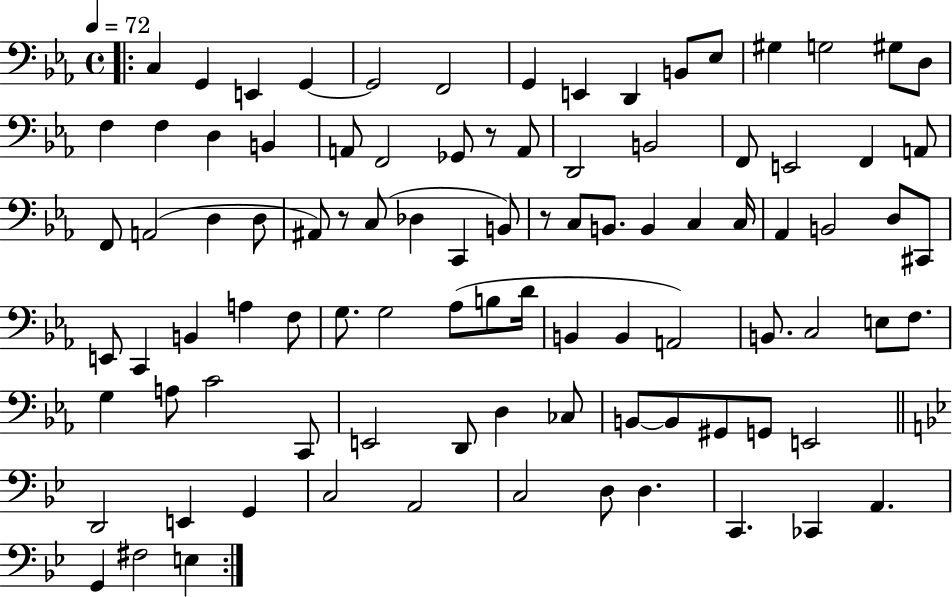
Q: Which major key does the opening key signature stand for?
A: Eb major